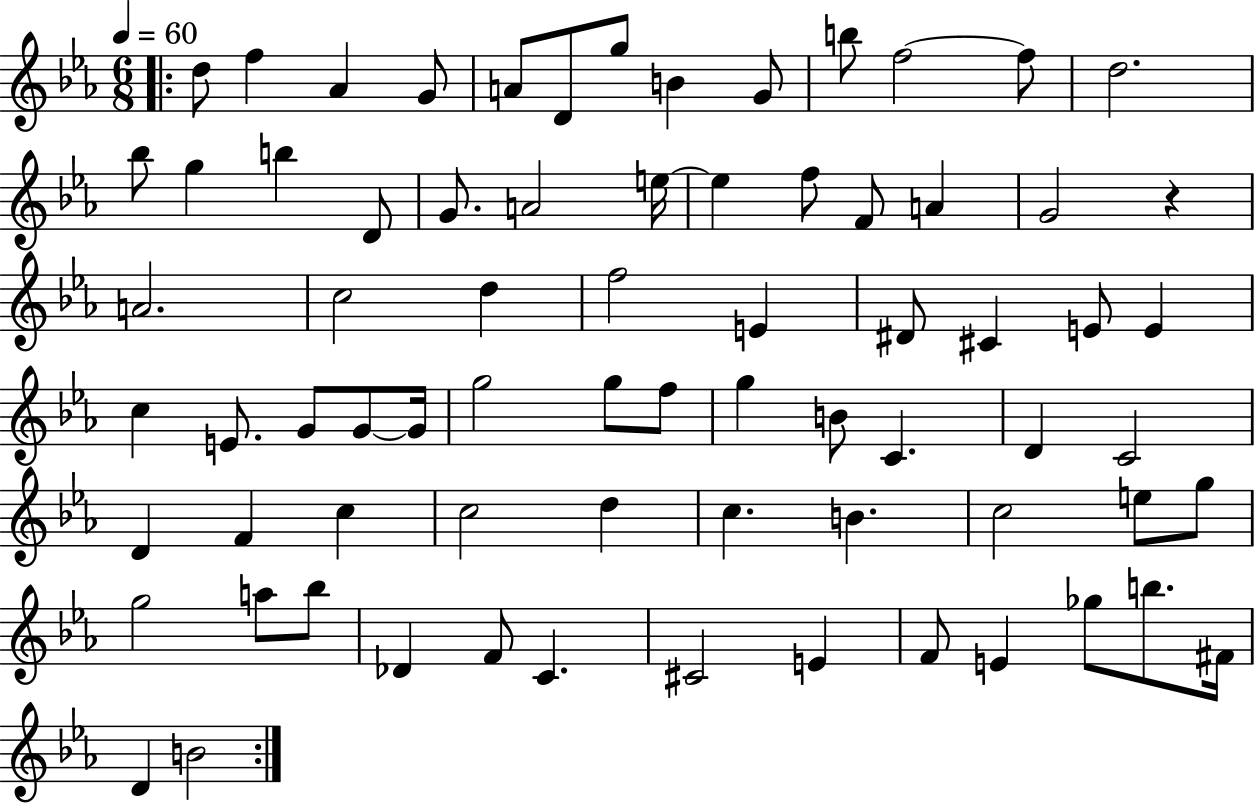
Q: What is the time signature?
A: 6/8